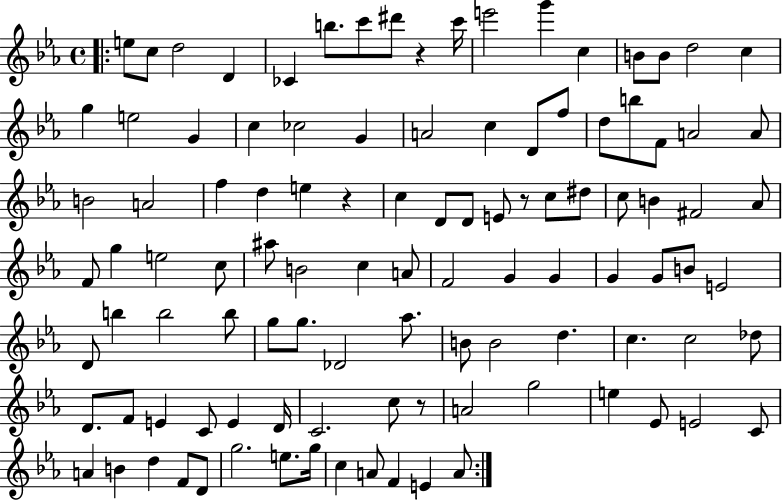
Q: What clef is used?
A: treble